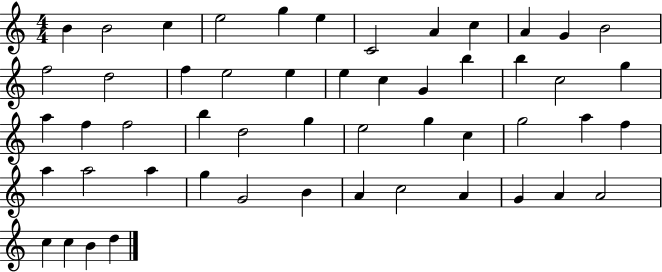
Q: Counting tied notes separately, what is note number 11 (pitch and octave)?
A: G4